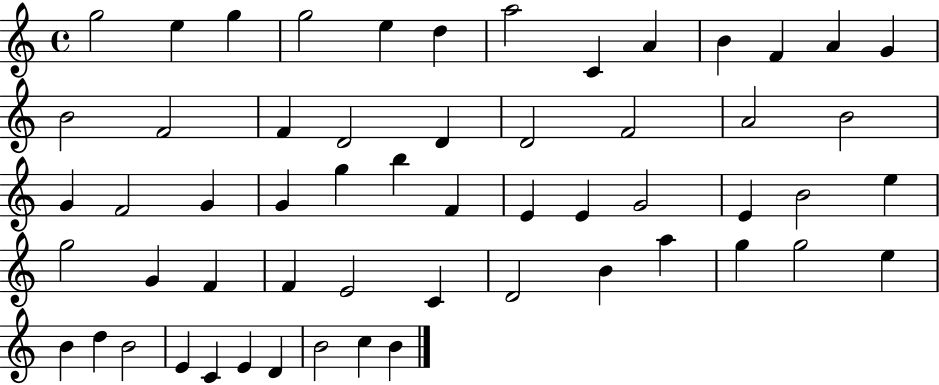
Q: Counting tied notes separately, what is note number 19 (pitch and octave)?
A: D4